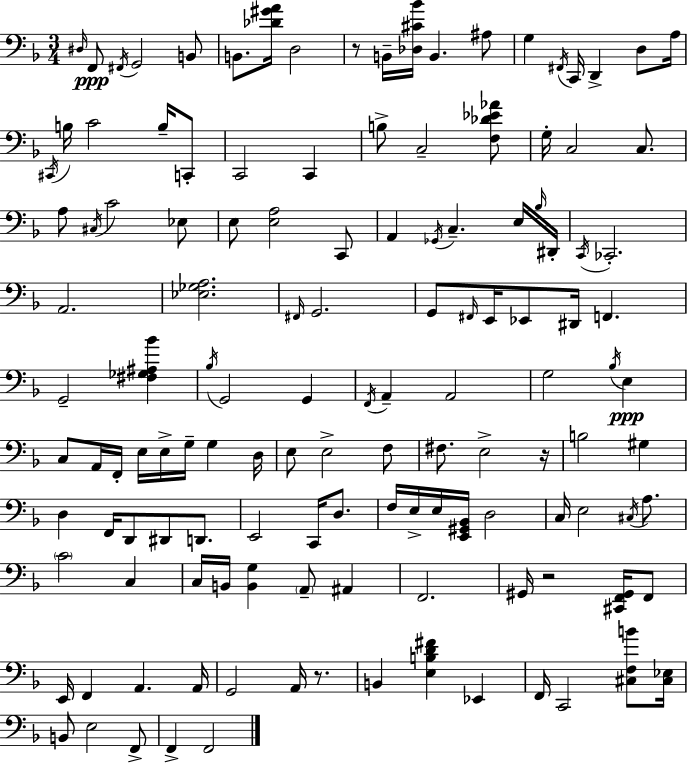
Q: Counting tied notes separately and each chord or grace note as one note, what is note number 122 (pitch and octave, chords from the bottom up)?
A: [C#3,F3,B4]